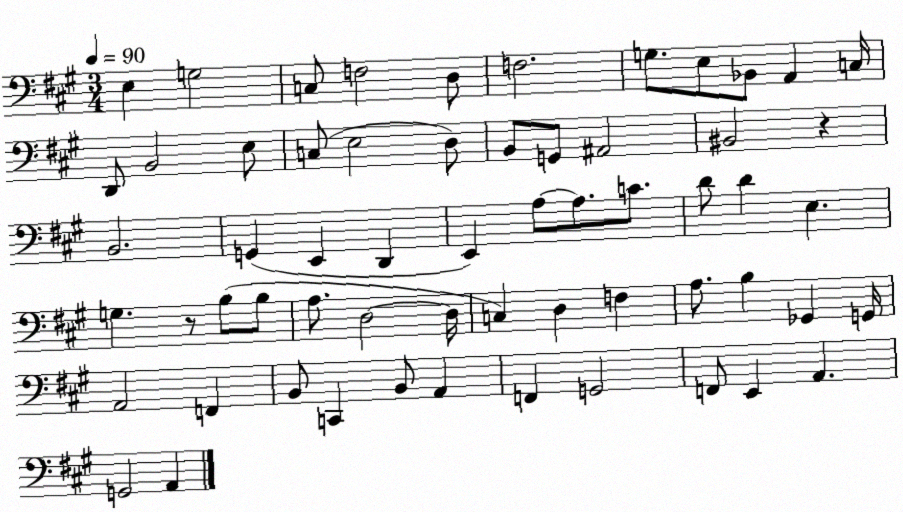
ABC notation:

X:1
T:
M:3/4
L:1/8
Q:1/4=90
K:A clef=bass
E,2 =G,4 | =C, =F,4 D, | =F,6 | =G,3/2 E, _B,, A,,2 =C,/2 |
D,, B,,4 E, | (=C, E,4 D,) | B,, =G,, ^A,,4 | ^B,,4 z2 |
B,,6 | (=G,,2 E,,2 D,,2 | E,,2) A,- A,3/2 =C3/2 | D D2 E,3 |
=G,3 z (B, B, | A,3/2 D,4- D,/2 | =C,2) D,2 =F,2 | A,3/2 B,2 _G,,2 =G,,/2 |
A,,4 =F,,2 | B,, =C,,2 B,, A,,2 | =F,,2 =G,,4 | =F,, E,,2 A,,3 |
=G,,4 A,,2 |]